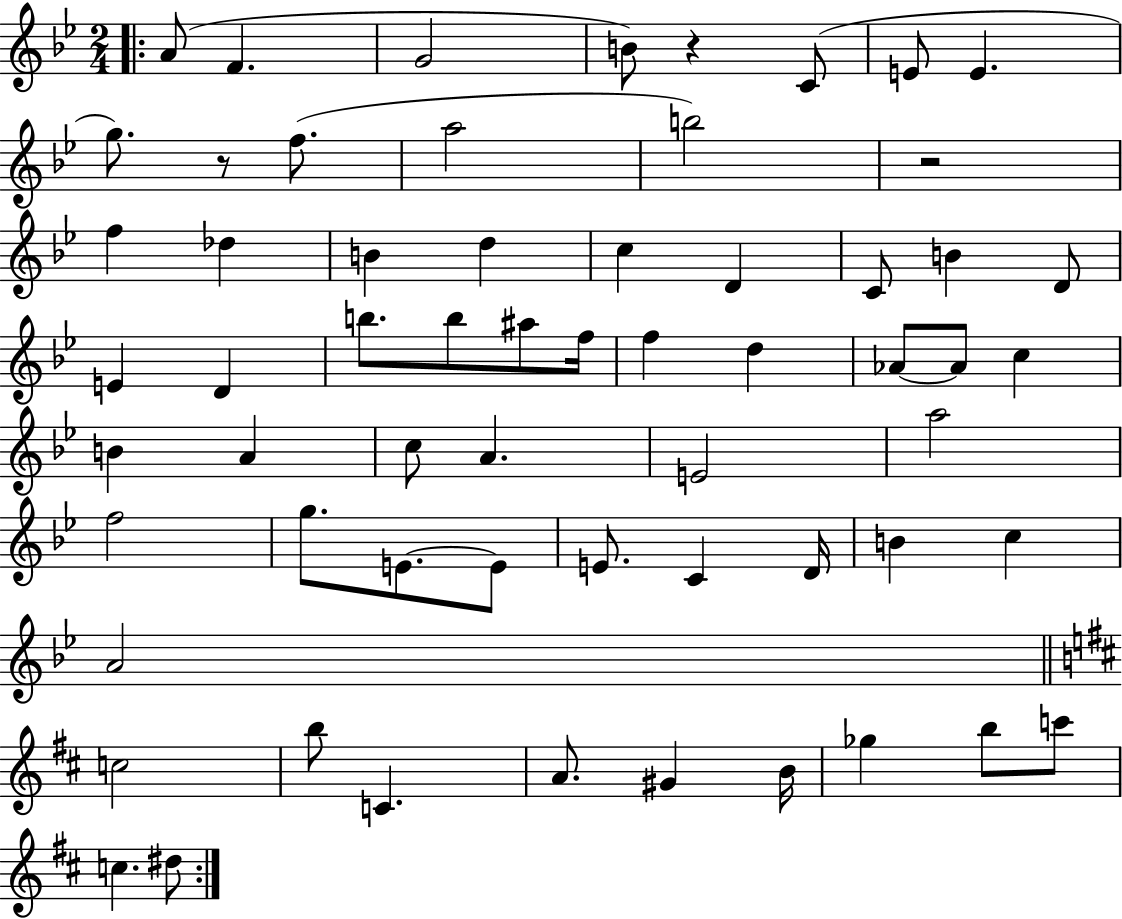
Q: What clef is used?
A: treble